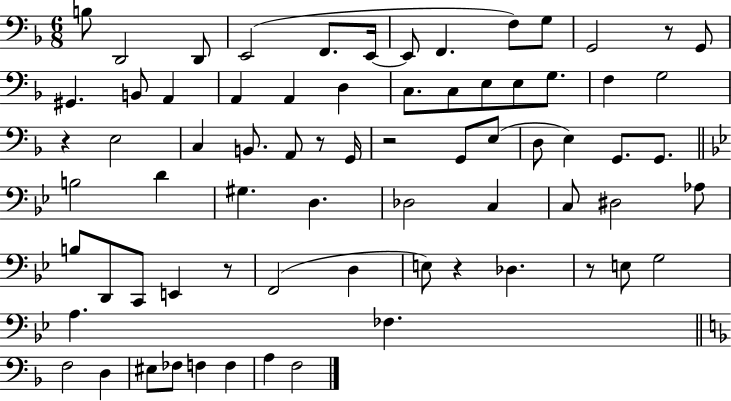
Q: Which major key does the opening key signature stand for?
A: F major